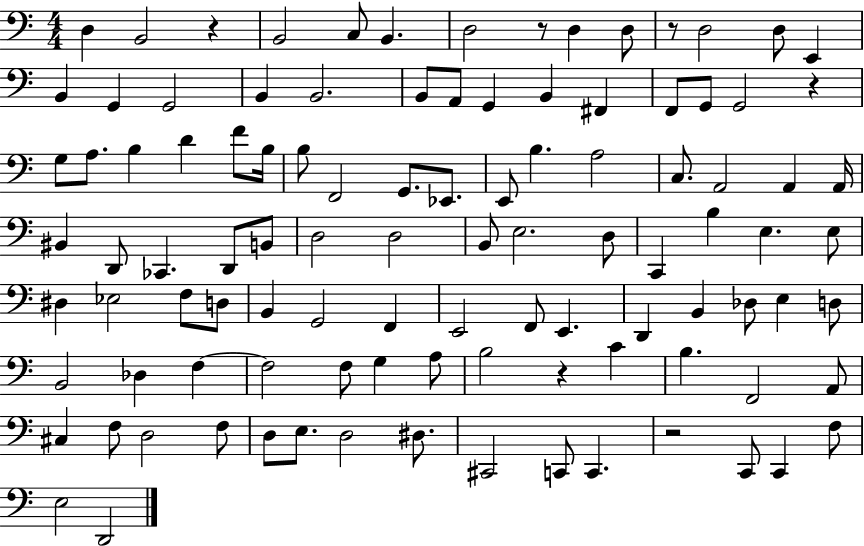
{
  \clef bass
  \numericTimeSignature
  \time 4/4
  \key c \major
  d4 b,2 r4 | b,2 c8 b,4. | d2 r8 d4 d8 | r8 d2 d8 e,4 | \break b,4 g,4 g,2 | b,4 b,2. | b,8 a,8 g,4 b,4 fis,4 | f,8 g,8 g,2 r4 | \break g8 a8. b4 d'4 f'8 b16 | b8 f,2 g,8. ees,8. | e,8 b4. a2 | c8. a,2 a,4 a,16 | \break bis,4 d,8 ces,4. d,8 b,8 | d2 d2 | b,8 e2. d8 | c,4 b4 e4. e8 | \break dis4 ees2 f8 d8 | b,4 g,2 f,4 | e,2 f,8 e,4. | d,4 b,4 des8 e4 d8 | \break b,2 des4 f4~ | f2 f8 g4 a8 | b2 r4 c'4 | b4. f,2 a,8 | \break cis4 f8 d2 f8 | d8 e8. d2 dis8. | cis,2 c,8 c,4. | r2 c,8 c,4 f8 | \break e2 d,2 | \bar "|."
}